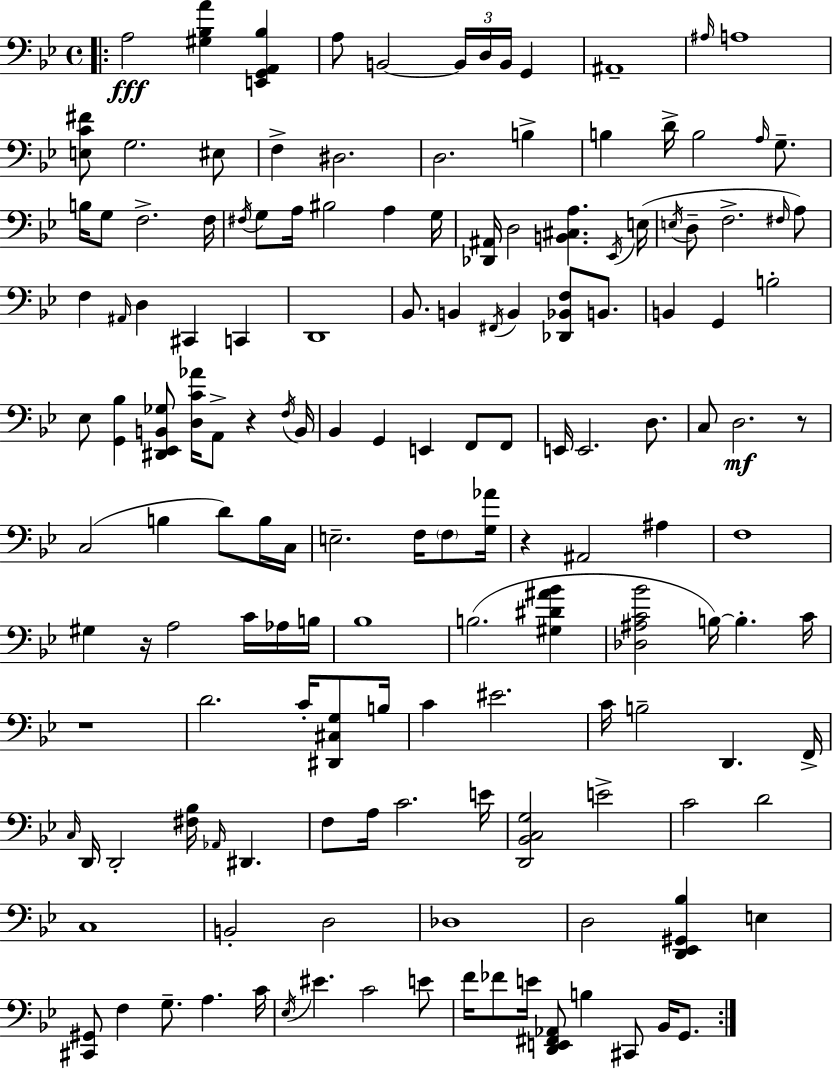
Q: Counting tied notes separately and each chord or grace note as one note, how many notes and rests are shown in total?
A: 153